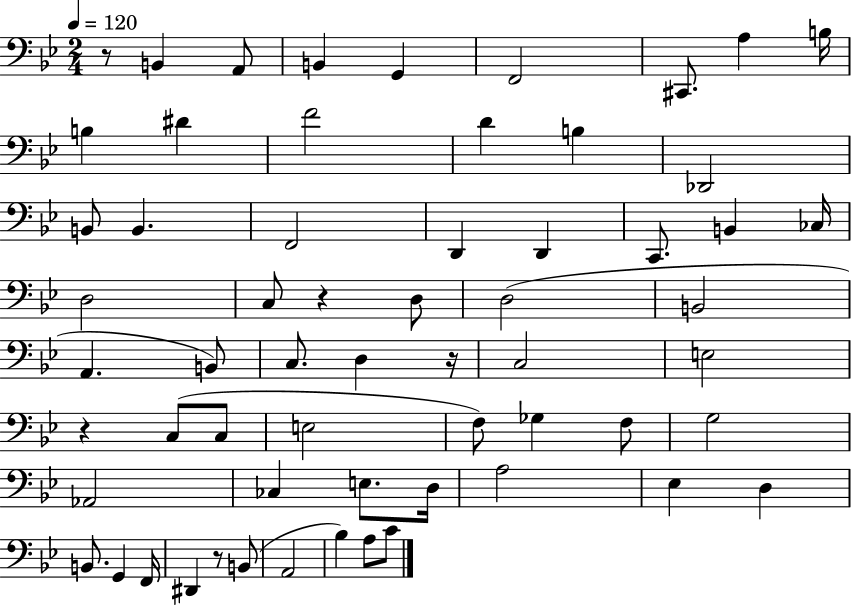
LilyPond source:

{
  \clef bass
  \numericTimeSignature
  \time 2/4
  \key bes \major
  \tempo 4 = 120
  r8 b,4 a,8 | b,4 g,4 | f,2 | cis,8. a4 b16 | \break b4 dis'4 | f'2 | d'4 b4 | des,2 | \break b,8 b,4. | f,2 | d,4 d,4 | c,8. b,4 ces16 | \break d2 | c8 r4 d8 | d2( | b,2 | \break a,4. b,8) | c8. d4 r16 | c2 | e2 | \break r4 c8( c8 | e2 | f8) ges4 f8 | g2 | \break aes,2 | ces4 e8. d16 | a2 | ees4 d4 | \break b,8. g,4 f,16 | dis,4 r8 b,8( | a,2 | bes4) a8 c'8 | \break \bar "|."
}